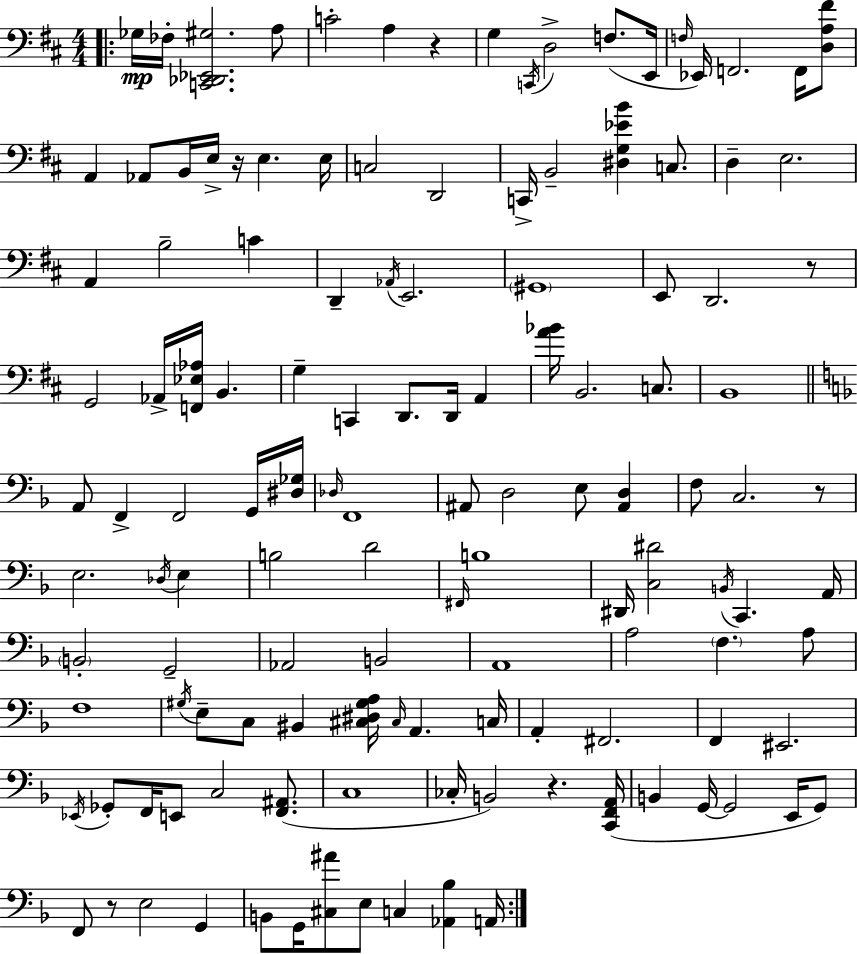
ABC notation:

X:1
T:
M:4/4
L:1/8
K:D clef=bass
|: !mp!_G,/2 ._F,/2 [=C,,_D,,_E,,^G,]6 A, | .=C4 A,2 z2 | G,2 {/=C,,/2} !accent!D,4 (=F,3/2 E,,/2 | {=F,/2} _E,,/2) =F,,6 =F,,/2 [D,A,^F] |
A,,2 _A,, B,,/2 !accent!E,/2 z/2 E,3 E,/2 | =C,4 D,,4 | !accent!=C,,/2 !tenuto!B,,4 [^D,G,_EB]2 =C,3/2 | !tenuto!D,2 E,6 |
A,,2 !tenuto!B,4 =C2 | !tenuto!D,,2 {/_A,,/2} E,,6 | ^G,,8 | E,, D,,6 z |
G,,4 !accent!_A,,/2 [=F,,_E,_A,]/2 B,,3 | !tenuto!G,2 =C,,2 D,,3/2 D,,/2 A,,2 | [A_B]/2 =B,,6 =C,3/2 | B,,8 ||
K:Dm clef=bass
A,, !accent!F,,2 F,,4 G,,/2 [^D,_G,]/2 | {_D,/2} F,,8 | ^A,, D,4 E, [^A,,D,]2 | F, C,6 z |
E,6 {/_D,/2} E,2 | =B,4 D4 | {^F,,/2} =B,8 | ^D,,/2 [C,^D]4 {/=B,,/2} C,,3 A,,/2 |
.=B,,4 !tenuto!G,,4 | _A,,4 =B,,4 | A,,8 | A,4 F,3 A, |
F,8 | {/^G,/2} !tenuto!E, C, ^B,,2 [^C,^D,^G,A,]/2 {^C,/2} A,,3 =C,/2 | .A,,2 ^F,,6 | F,,2 ^E,,6 |
{/_E,,/2} ._G,, F,,/2 =E,, C,4 ([F,,^A,,]3/2 | C,8 | ._C,/2 =B,,4) z3 ([=C,,F,,A,,]/2 | =B,,2 G,,/2- G,,4 E,,/2 G,,) |
F,, z E,4 G,,2 | =B,, G,,/2 [^C,^A] E, =C,2 [_A,,_B,]2 =A,,/2 :|